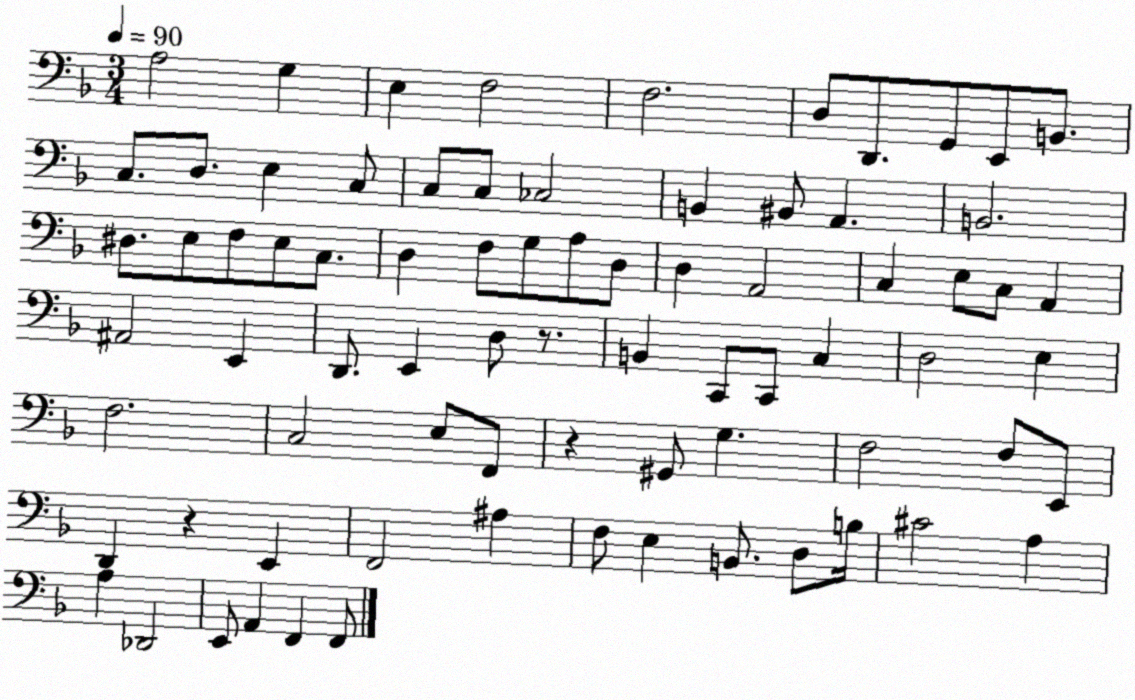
X:1
T:
M:3/4
L:1/8
Q:1/4=90
K:F clef=bass
A,4 G,2 | E,2 F,4 | F,6 | D, D,,3/2 G,, E,, =B,,3/2 |
C,3/2 D,3/2 E,2 C, | C, C, _C,4 | =B,,2 ^B,, A,,3 | =B,,6 |
^D,3/2 E, F, E, C,3/2 | D,2 F, G, A, D, | D,2 A,,4 | C,2 E, C, A,,2 |
^A,,4 E,,2 | D,,3/2 E,,2 D, z3/2 | =B,,2 C,, C,, C,2 | D,4 E,2 |
F,6 | C,4 E, F,, | z2 ^G,, =G,3 | F,4 F, E,, |
D,,2 z2 E,,2 | F,,4 ^A,2 | F, E,2 =B,,3/2 D, =B,/2 | ^C4 A,2 |
A,2 _D,,4 | E,, A,,2 F,,2 F,, |]